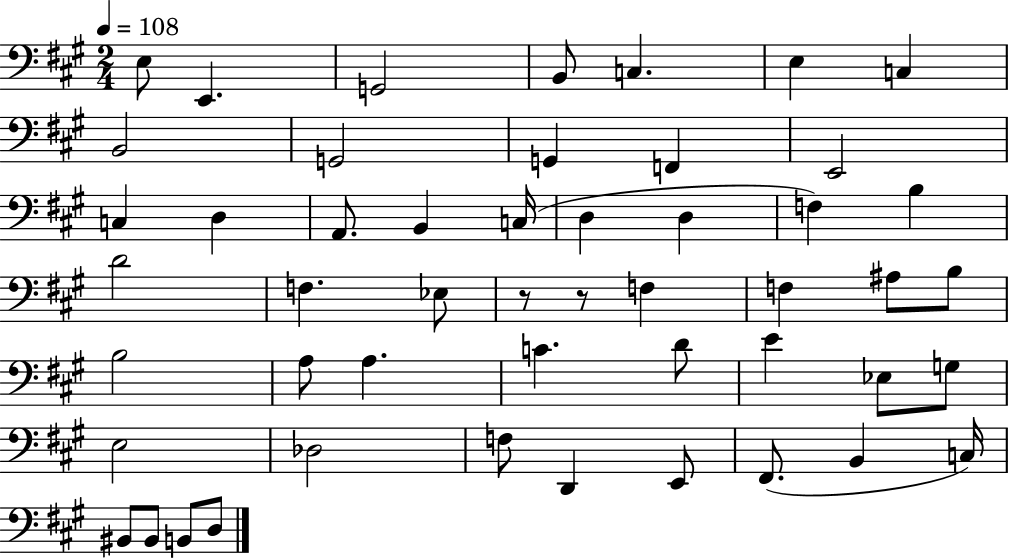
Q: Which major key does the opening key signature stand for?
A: A major